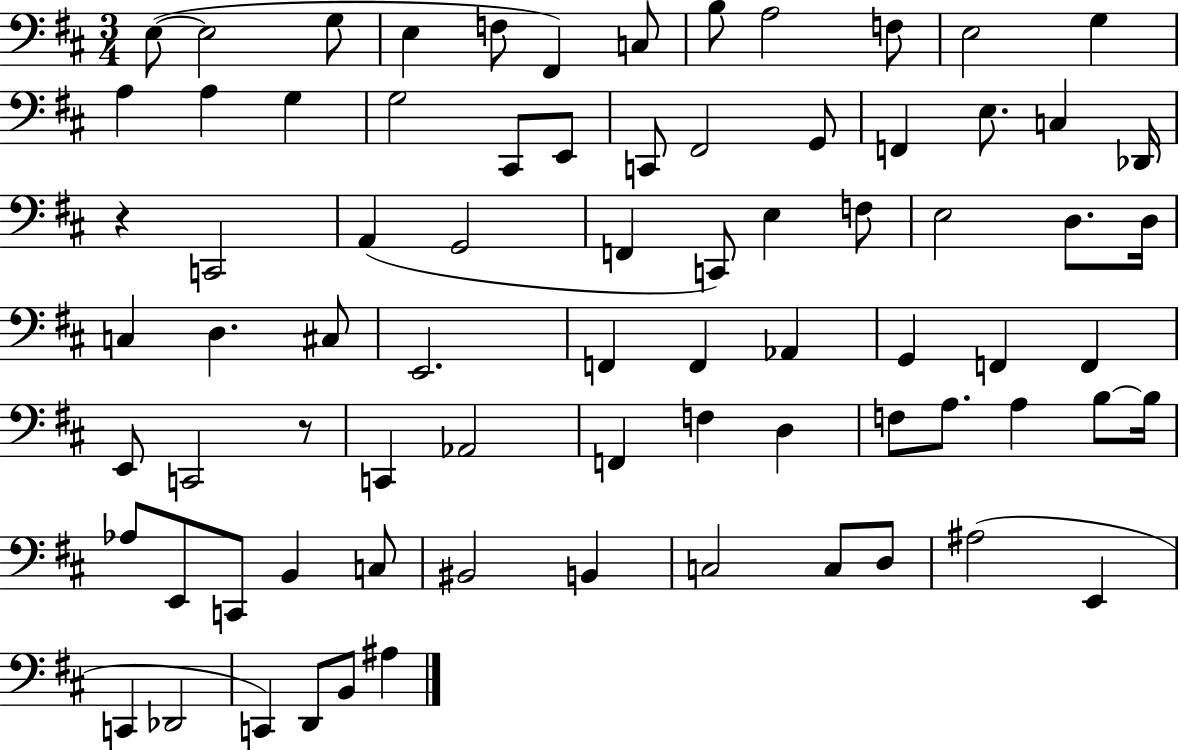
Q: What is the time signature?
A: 3/4